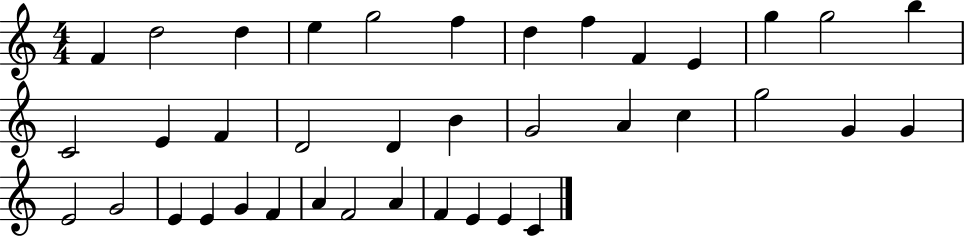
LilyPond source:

{
  \clef treble
  \numericTimeSignature
  \time 4/4
  \key c \major
  f'4 d''2 d''4 | e''4 g''2 f''4 | d''4 f''4 f'4 e'4 | g''4 g''2 b''4 | \break c'2 e'4 f'4 | d'2 d'4 b'4 | g'2 a'4 c''4 | g''2 g'4 g'4 | \break e'2 g'2 | e'4 e'4 g'4 f'4 | a'4 f'2 a'4 | f'4 e'4 e'4 c'4 | \break \bar "|."
}